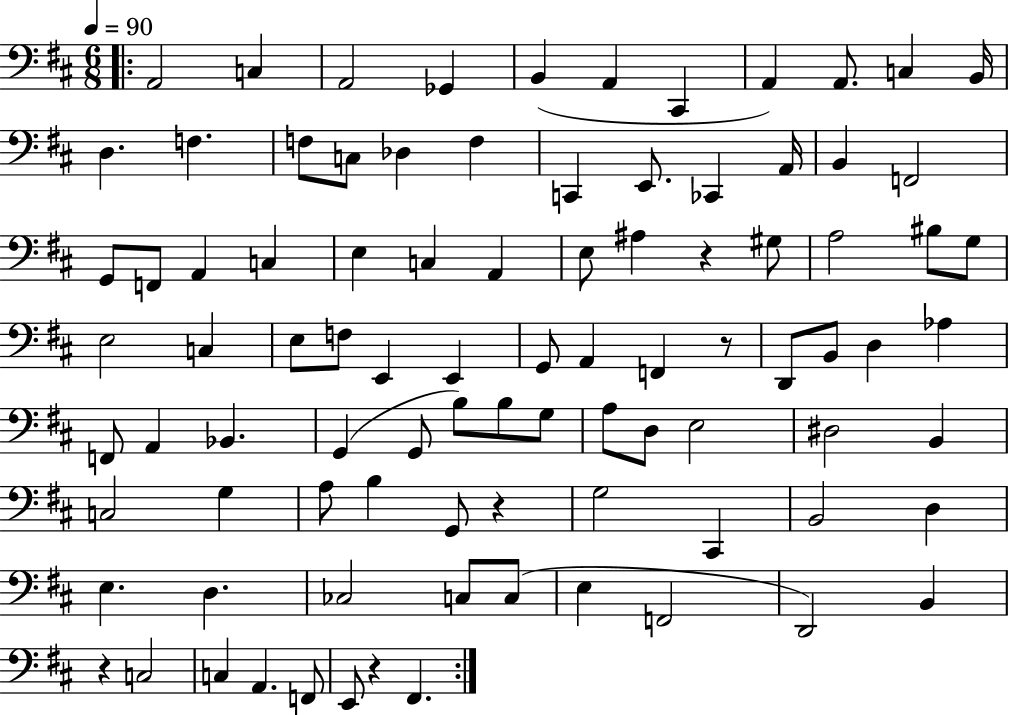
A2/h C3/q A2/h Gb2/q B2/q A2/q C#2/q A2/q A2/e. C3/q B2/s D3/q. F3/q. F3/e C3/e Db3/q F3/q C2/q E2/e. Cb2/q A2/s B2/q F2/h G2/e F2/e A2/q C3/q E3/q C3/q A2/q E3/e A#3/q R/q G#3/e A3/h B#3/e G3/e E3/h C3/q E3/e F3/e E2/q E2/q G2/e A2/q F2/q R/e D2/e B2/e D3/q Ab3/q F2/e A2/q Bb2/q. G2/q G2/e B3/e B3/e G3/e A3/e D3/e E3/h D#3/h B2/q C3/h G3/q A3/e B3/q G2/e R/q G3/h C#2/q B2/h D3/q E3/q. D3/q. Cb3/h C3/e C3/e E3/q F2/h D2/h B2/q R/q C3/h C3/q A2/q. F2/e E2/e R/q F#2/q.